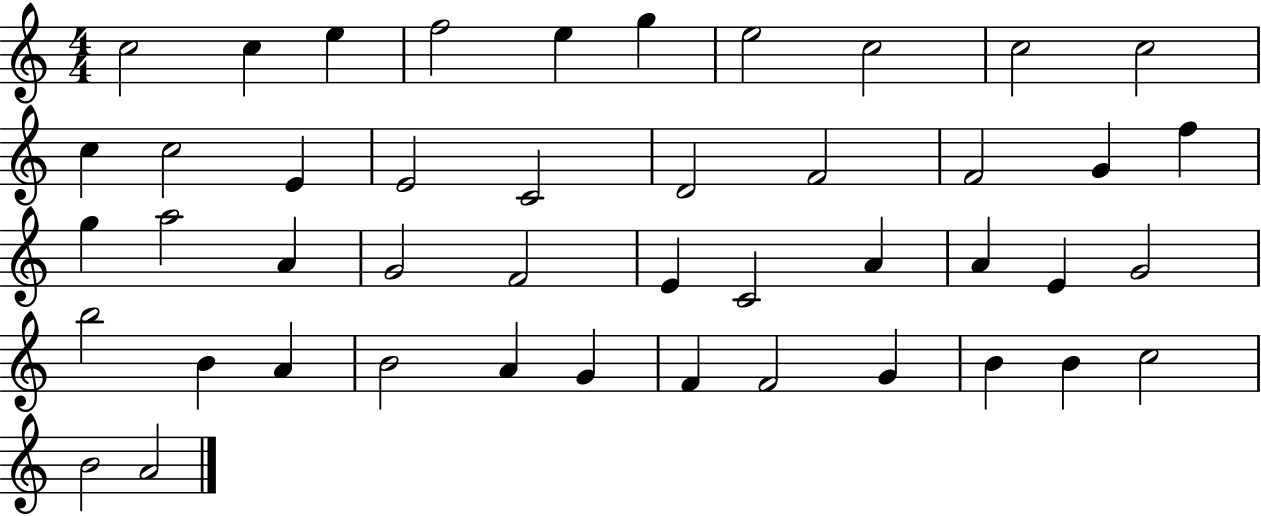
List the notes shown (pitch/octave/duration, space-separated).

C5/h C5/q E5/q F5/h E5/q G5/q E5/h C5/h C5/h C5/h C5/q C5/h E4/q E4/h C4/h D4/h F4/h F4/h G4/q F5/q G5/q A5/h A4/q G4/h F4/h E4/q C4/h A4/q A4/q E4/q G4/h B5/h B4/q A4/q B4/h A4/q G4/q F4/q F4/h G4/q B4/q B4/q C5/h B4/h A4/h